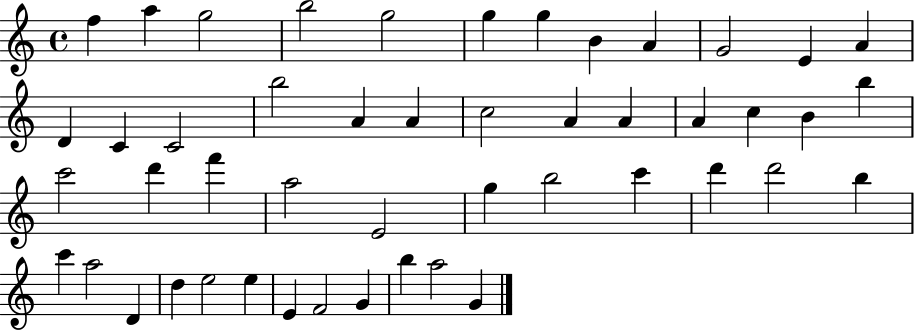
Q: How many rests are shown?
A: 0